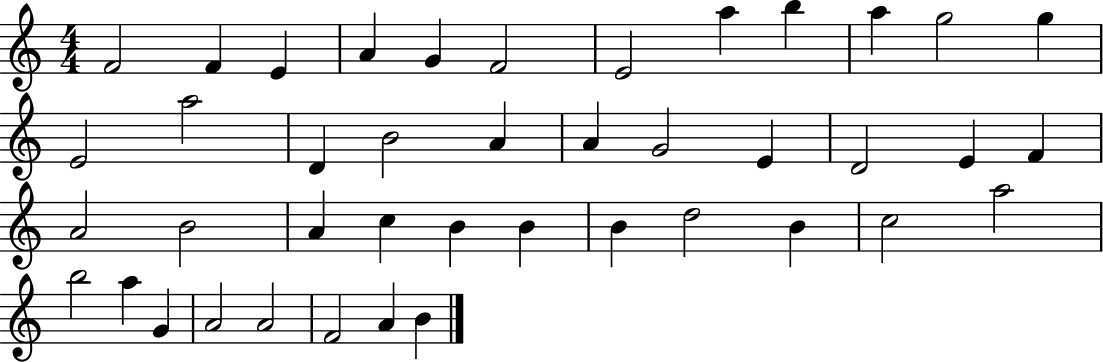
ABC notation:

X:1
T:
M:4/4
L:1/8
K:C
F4 F2 E2 | A2 G2 F4 | E4 a2 b2 | a2 g4 g2 |
E4 a4 | D2 B4 A2 | A2 G4 E2 | D4 E2 F2 |
A4 B4 | A2 c2 B2 B2 | B2 d4 B2 | c4 a4 |
b4 a2 G2 | A4 A4 | F4 A2 B2 |]